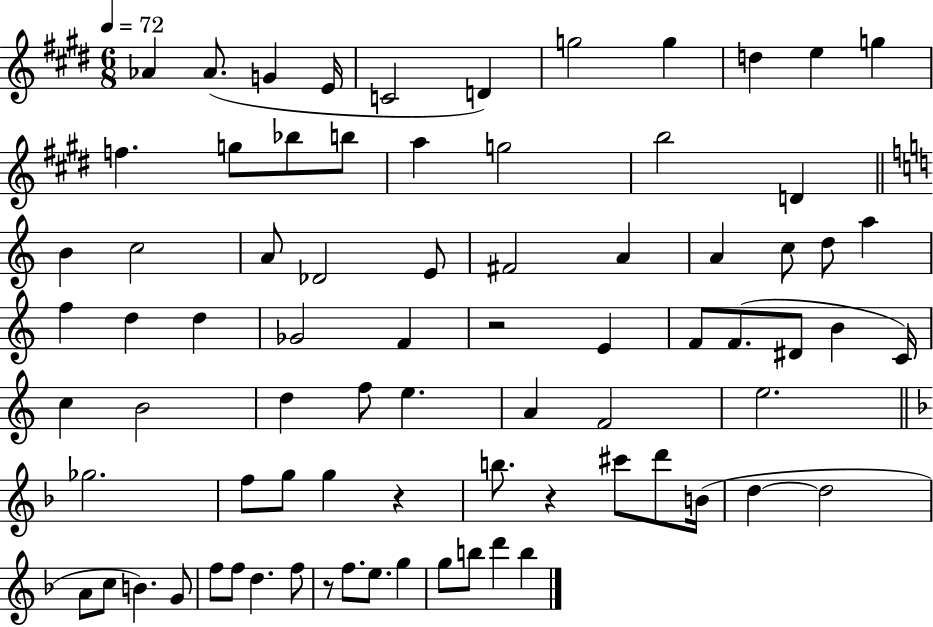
{
  \clef treble
  \numericTimeSignature
  \time 6/8
  \key e \major
  \tempo 4 = 72
  aes'4 aes'8.( g'4 e'16 | c'2 d'4) | g''2 g''4 | d''4 e''4 g''4 | \break f''4. g''8 bes''8 b''8 | a''4 g''2 | b''2 d'4 | \bar "||" \break \key c \major b'4 c''2 | a'8 des'2 e'8 | fis'2 a'4 | a'4 c''8 d''8 a''4 | \break f''4 d''4 d''4 | ges'2 f'4 | r2 e'4 | f'8 f'8.( dis'8 b'4 c'16) | \break c''4 b'2 | d''4 f''8 e''4. | a'4 f'2 | e''2. | \break \bar "||" \break \key f \major ges''2. | f''8 g''8 g''4 r4 | b''8. r4 cis'''8 d'''8 b'16( | d''4~ d''2 | \break a'8 c''8 b'4.) g'8 | f''8 f''8 d''4. f''8 | r8 f''8. e''8. g''4 | g''8 b''8 d'''4 b''4 | \break \bar "|."
}